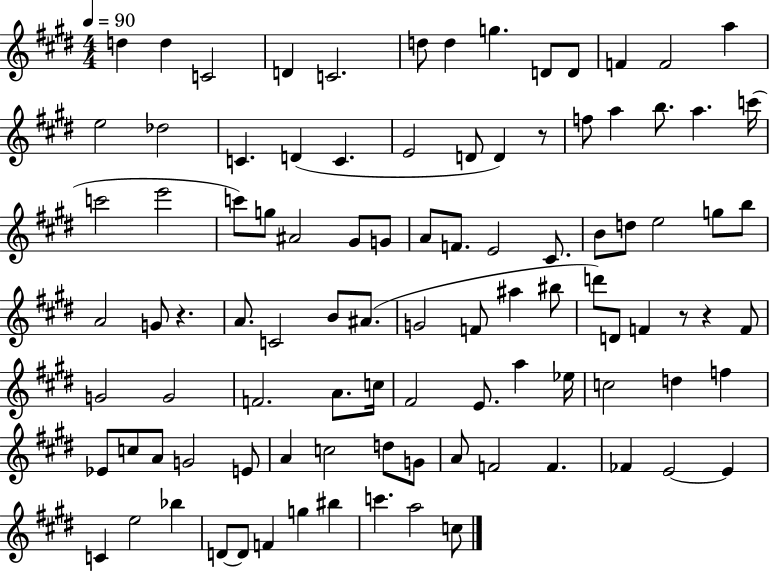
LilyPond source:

{
  \clef treble
  \numericTimeSignature
  \time 4/4
  \key e \major
  \tempo 4 = 90
  d''4 d''4 c'2 | d'4 c'2. | d''8 d''4 g''4. d'8 d'8 | f'4 f'2 a''4 | \break e''2 des''2 | c'4. d'4( c'4. | e'2 d'8 d'4) r8 | f''8 a''4 b''8. a''4. c'''16( | \break c'''2 e'''2 | c'''8) g''8 ais'2 gis'8 g'8 | a'8 f'8. e'2 cis'8. | b'8 d''8 e''2 g''8 b''8 | \break a'2 g'8 r4. | a'8. c'2 b'8 ais'8.( | g'2 f'8 ais''4 bis''8 | d'''8) d'8 f'4 r8 r4 f'8 | \break g'2 g'2 | f'2. a'8. c''16 | fis'2 e'8. a''4 ees''16 | c''2 d''4 f''4 | \break ees'8 c''8 a'8 g'2 e'8 | a'4 c''2 d''8 g'8 | a'8 f'2 f'4. | fes'4 e'2~ e'4 | \break c'4 e''2 bes''4 | d'8~ d'8 f'4 g''4 bis''4 | c'''4. a''2 c''8 | \bar "|."
}